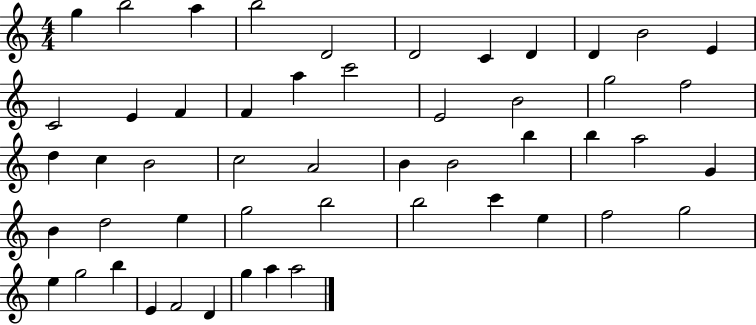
G5/q B5/h A5/q B5/h D4/h D4/h C4/q D4/q D4/q B4/h E4/q C4/h E4/q F4/q F4/q A5/q C6/h E4/h B4/h G5/h F5/h D5/q C5/q B4/h C5/h A4/h B4/q B4/h B5/q B5/q A5/h G4/q B4/q D5/h E5/q G5/h B5/h B5/h C6/q E5/q F5/h G5/h E5/q G5/h B5/q E4/q F4/h D4/q G5/q A5/q A5/h